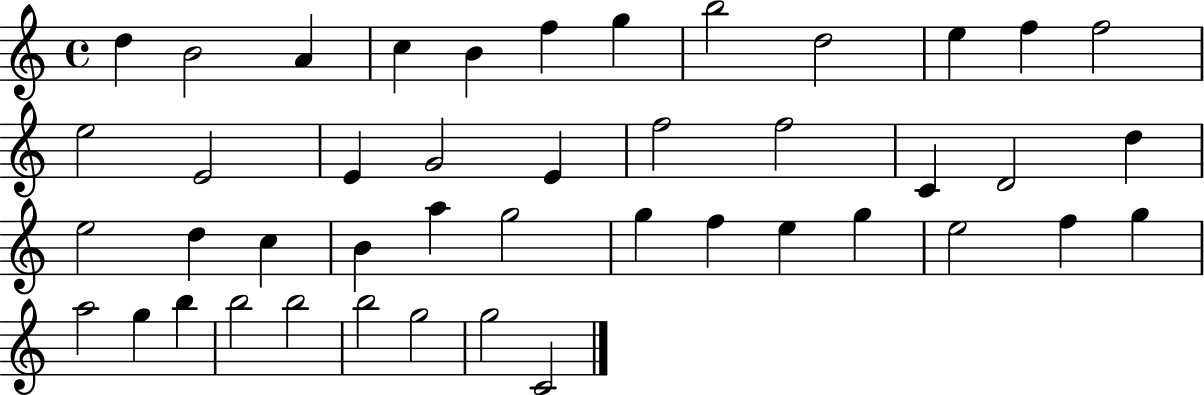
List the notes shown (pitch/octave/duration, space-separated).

D5/q B4/h A4/q C5/q B4/q F5/q G5/q B5/h D5/h E5/q F5/q F5/h E5/h E4/h E4/q G4/h E4/q F5/h F5/h C4/q D4/h D5/q E5/h D5/q C5/q B4/q A5/q G5/h G5/q F5/q E5/q G5/q E5/h F5/q G5/q A5/h G5/q B5/q B5/h B5/h B5/h G5/h G5/h C4/h